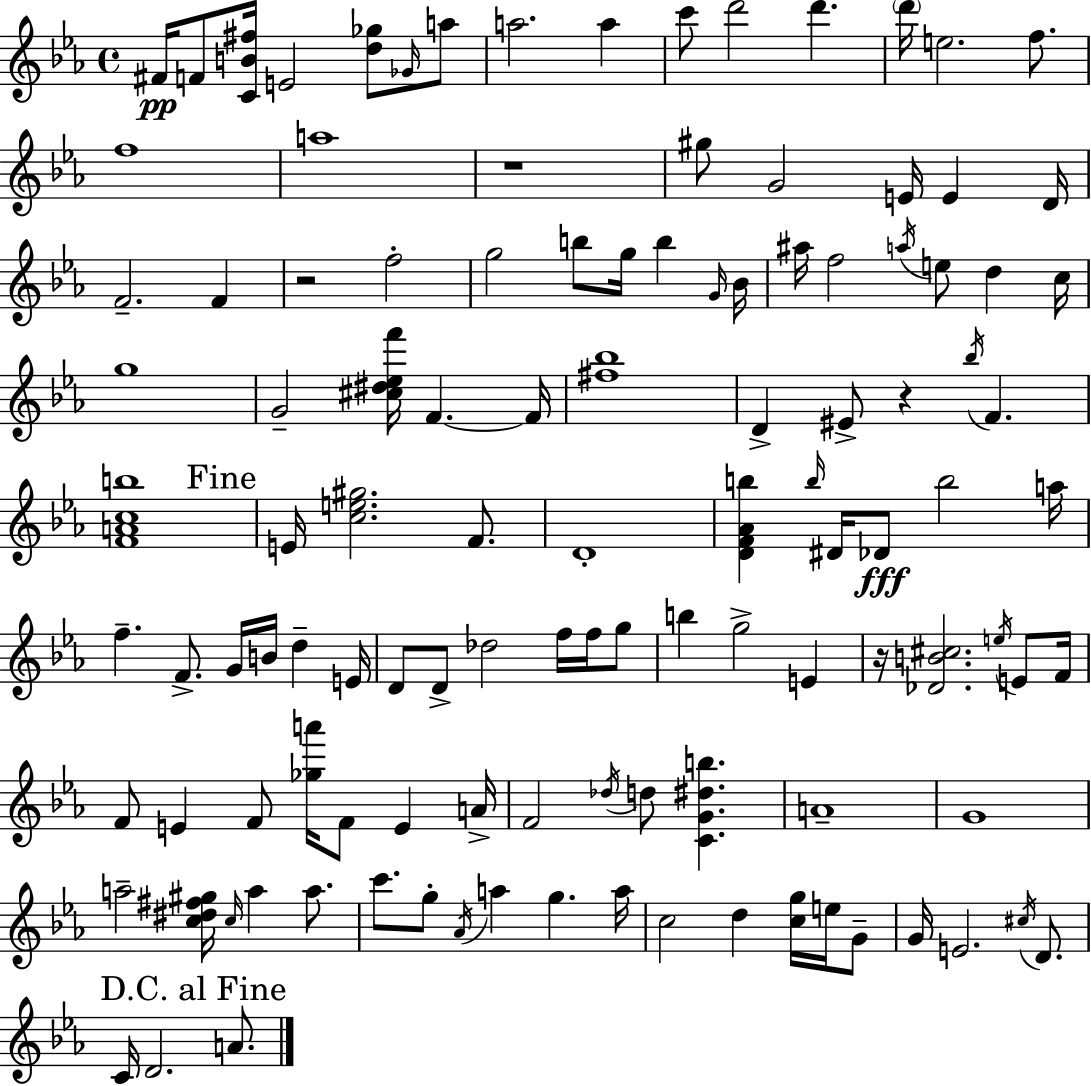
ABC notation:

X:1
T:
M:C
L:1/8
K:Cm
!pp!^F/2 =F [C=B^f]/2 =E4 [d_g] {_G/2} =a | =a6 =a2 | c' d'4 d'3 | d'/2 =e6 f3/2 |
f8 | =a8 | z8 | ^g =G4 =E/2 =E2 D/2 |
!tenuto!F6 F2 | z4 .f4 | g4 =b g/2 =b2 {G/2} _B/2 | ^a/2 f4 {/=a/2} =e d2 c/2 |
g8 | !tenuto!G4 [^c^def']/2 F3- F/2 | [^fb]8 | !accent!D2 !accent!^E z2 {/b/2} F3 |
[F=Ac=b]8 "^Fine"| =E/2 [c=e^g]6 F3/2 | .D8 | [DFA=b]2 {=b/2} ^D/2 !fff!_D =b4 =a/2 |
!tenuto!f3 !accent!F3/2 G/2 =B/2 !tenuto!d2 =E/2 | D !accent!D _d4 f/2 f/2 g | =b2 !accent!g4 =E2 | z/2 [_D=B^c]6 {/=e/2} =E F/2 |
F =E2 F [_g=a']/2 F =E2 !accent!=A/2 | F4 {/_d/2} =d [CG^d=b]3 | !tenuto!=A8 | G8 |
!tenuto!=a4 [c^d^f^g]/2 {c/2} =a2 =a3/2 | c'3/2 .g {/A/2} =a2 g3 =a/2 | c4 d2 [cg]/2 =e/2 !tenuto!G | G/2 =E6 {/^c/2} D3/2 |
C/2 D6 =A3/2 "^D.C. al Fine"|]